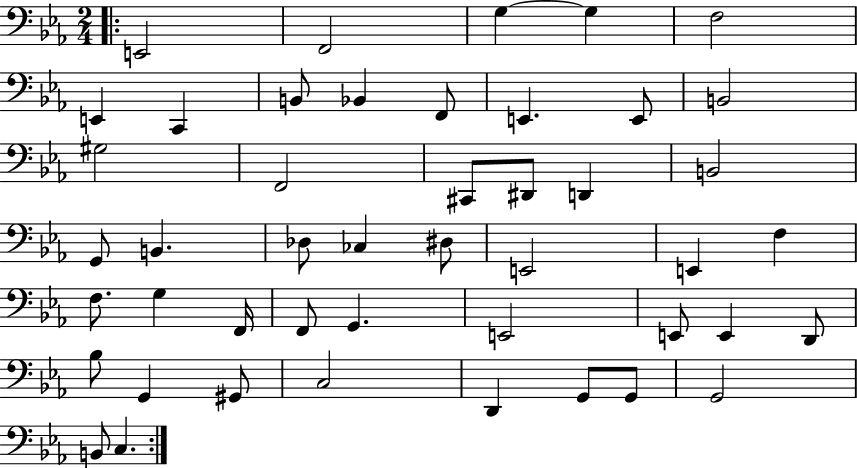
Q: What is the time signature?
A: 2/4